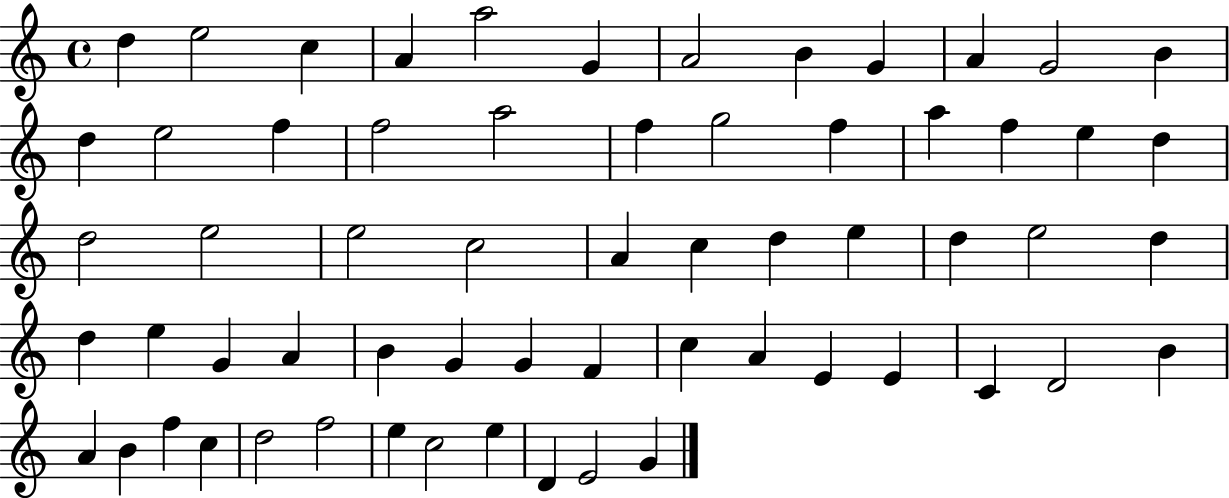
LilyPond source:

{
  \clef treble
  \time 4/4
  \defaultTimeSignature
  \key c \major
  d''4 e''2 c''4 | a'4 a''2 g'4 | a'2 b'4 g'4 | a'4 g'2 b'4 | \break d''4 e''2 f''4 | f''2 a''2 | f''4 g''2 f''4 | a''4 f''4 e''4 d''4 | \break d''2 e''2 | e''2 c''2 | a'4 c''4 d''4 e''4 | d''4 e''2 d''4 | \break d''4 e''4 g'4 a'4 | b'4 g'4 g'4 f'4 | c''4 a'4 e'4 e'4 | c'4 d'2 b'4 | \break a'4 b'4 f''4 c''4 | d''2 f''2 | e''4 c''2 e''4 | d'4 e'2 g'4 | \break \bar "|."
}